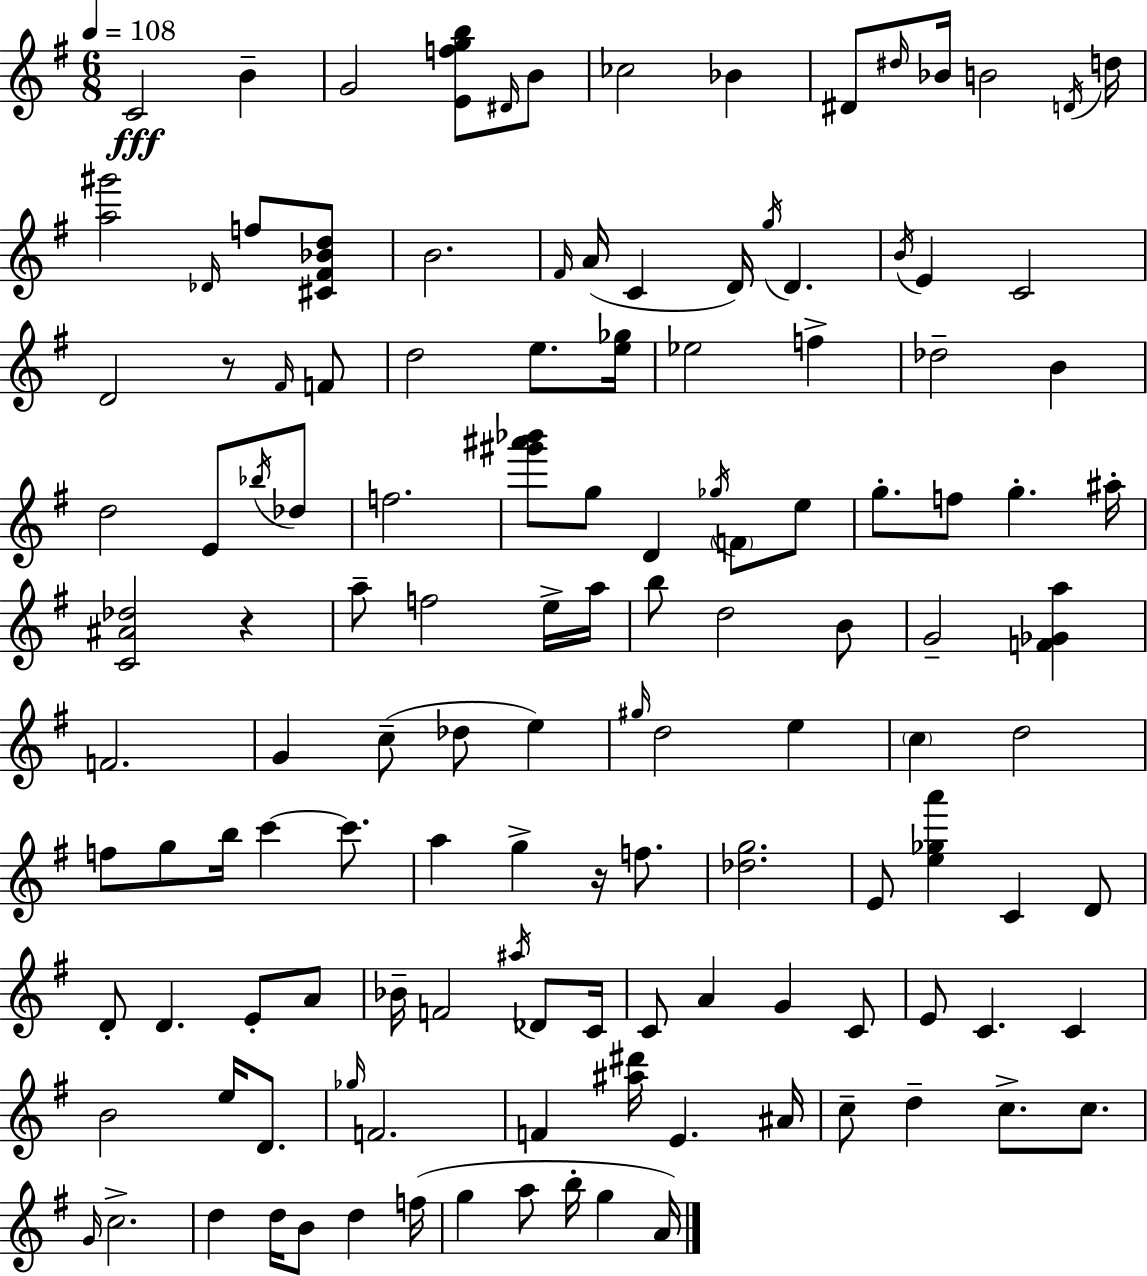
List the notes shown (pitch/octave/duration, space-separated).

C4/h B4/q G4/h [E4,F5,G5,B5]/e {D#4/s} B4/e Cb5/h Bb4/q D#4/e {D#5/s} Bb4/s B4/h {D4/s} D5/s [A5,G#6]/h {Db4/s} F5/e [C#4,F#4,Bb4,D5]/e B4/h. {F#4/s} A4/s C4/q D4/s {G5/s} D4/q. {B4/s} E4/q C4/h D4/h R/e {F#4/s} F4/e D5/h E5/e. [E5,Gb5]/s Eb5/h F5/q Db5/h B4/q D5/h E4/e {Bb5/s} Db5/e F5/h. [G#6,A#6,Bb6]/e G5/e D4/q {Gb5/s} F4/e E5/e G5/e. F5/e G5/q. A#5/s [C4,A#4,Db5]/h R/q A5/e F5/h E5/s A5/s B5/e D5/h B4/e G4/h [F4,Gb4,A5]/q F4/h. G4/q C5/e Db5/e E5/q {G#5/s} D5/h E5/q C5/q D5/h F5/e G5/e B5/s C6/q C6/e. A5/q G5/q R/s F5/e. [Db5,G5]/h. E4/e [E5,Gb5,A6]/q C4/q D4/e D4/e D4/q. E4/e A4/e Bb4/s F4/h {A#5/s} Db4/e C4/s C4/e A4/q G4/q C4/e E4/e C4/q. C4/q B4/h E5/s D4/e. {Gb5/s} F4/h. F4/q [A#5,D#6]/s E4/q. A#4/s C5/e D5/q C5/e. C5/e. {G4/s} C5/h. D5/q D5/s B4/e D5/q F5/s G5/q A5/e B5/s G5/q A4/s